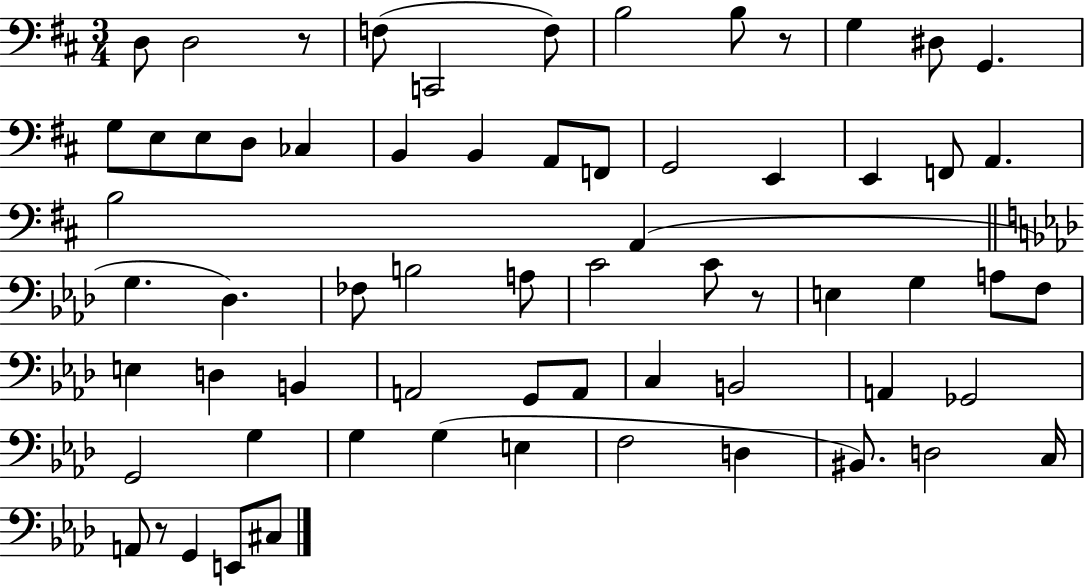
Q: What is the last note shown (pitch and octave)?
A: C#3